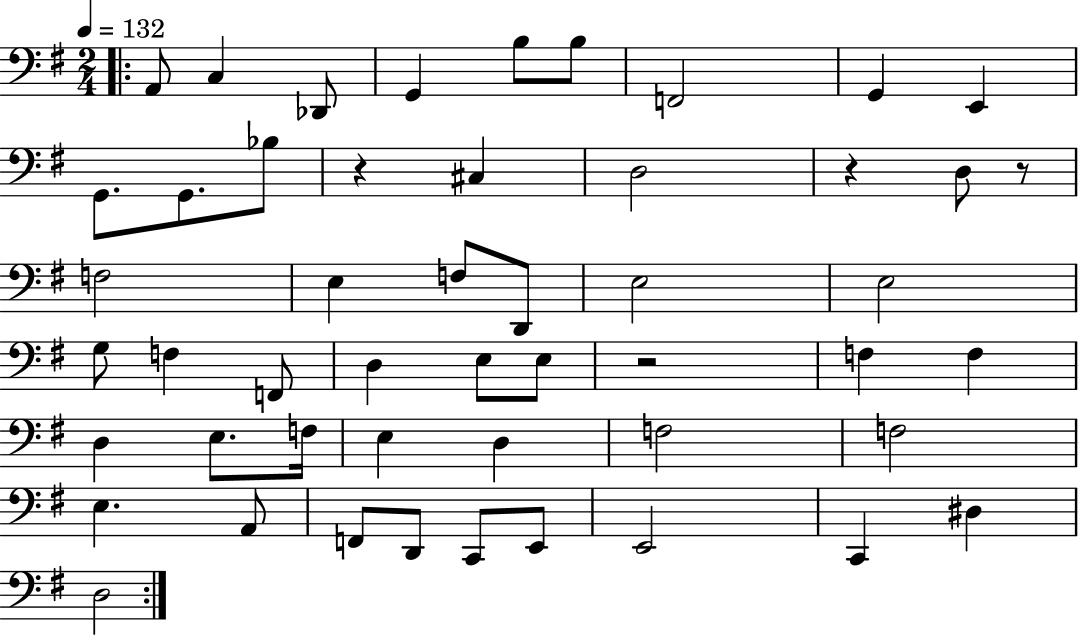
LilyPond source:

{
  \clef bass
  \numericTimeSignature
  \time 2/4
  \key g \major
  \tempo 4 = 132
  \repeat volta 2 { \bar ".|:" a,8 c4 des,8 | g,4 b8 b8 | f,2 | g,4 e,4 | \break g,8. g,8. bes8 | r4 cis4 | d2 | r4 d8 r8 | \break f2 | e4 f8 d,8 | e2 | e2 | \break g8 f4 f,8 | d4 e8 e8 | r2 | f4 f4 | \break d4 e8. f16 | e4 d4 | f2 | f2 | \break e4. a,8 | f,8 d,8 c,8 e,8 | e,2 | c,4 dis4 | \break d2 | }
}